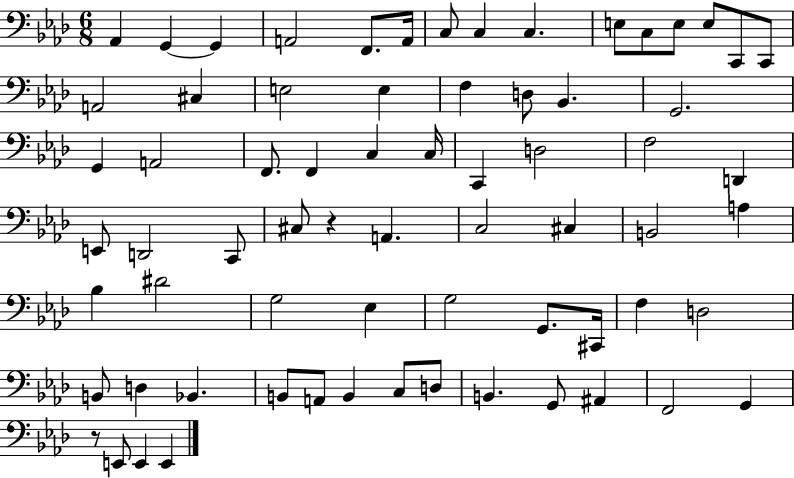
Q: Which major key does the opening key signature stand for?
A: Ab major